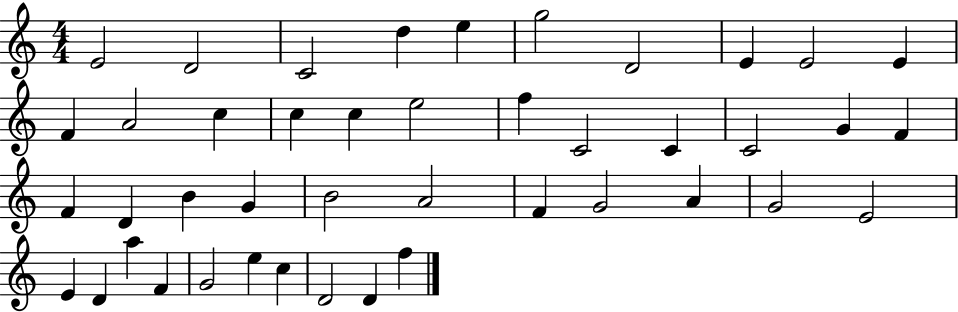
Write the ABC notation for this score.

X:1
T:
M:4/4
L:1/8
K:C
E4 D4 | C4 d2 e2 | g4 D4 | E2 E4 E2 |
F2 A4 c2 | c2 c2 e4 | f2 C4 C2 | C4 G2 F2 |
F2 D2 B2 G2 | B4 A4 | F2 G4 A2 | G4 E4 |
E2 D2 a2 F2 | G4 e2 c2 | D4 D2 f2 |]